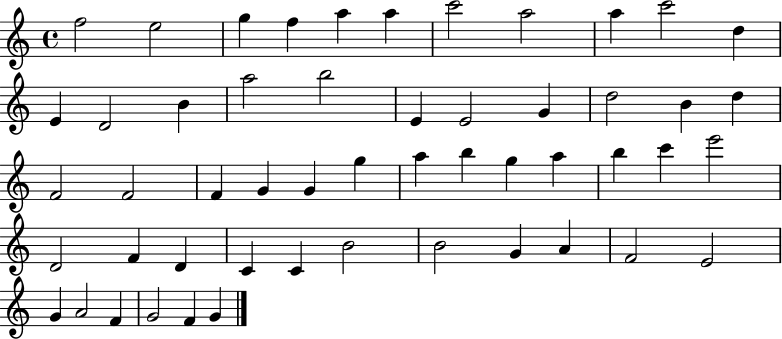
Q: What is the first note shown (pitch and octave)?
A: F5